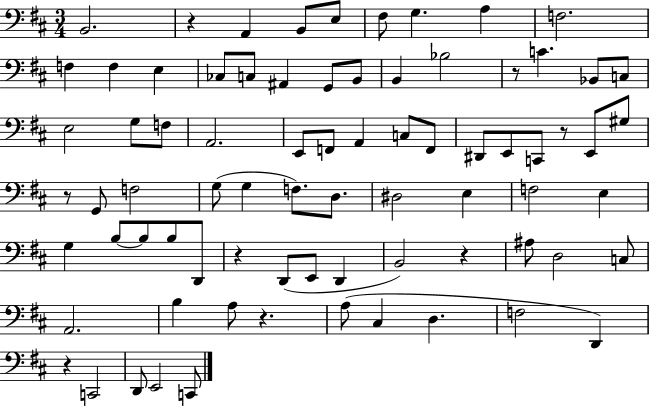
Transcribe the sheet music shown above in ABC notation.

X:1
T:
M:3/4
L:1/8
K:D clef=bass
B,,6 | z2 A,,2 B,, E, | F, G,3 A,2 | =F,6 |
=F,2 =F,2 E,2 | _C, =C, ^A,,2 G,, B,, | B,,2 _B,4 | z =C3 _B,, =C, |
E,4 G, =F, | A,,6 | E,, =F,, A,,2 =C, =F,, | ^D,, E,, =C,, z E,, ^G, |
z G,, =F,4 | (G, G,2 =F,3/2) D,3/2 | ^D,4 E,2 | =F,4 E,2 |
G,2 B,- B, B, D,, | z2 (D,, E,, D,,2 | B,,4) z2 | ^A, D,4 =C, |
A,,6 | B,2 A, z3 | (A, C,2 D,3 | =F,4 D,,2) |
z2 =C,,4 | D,, E,,4 =C,, |]